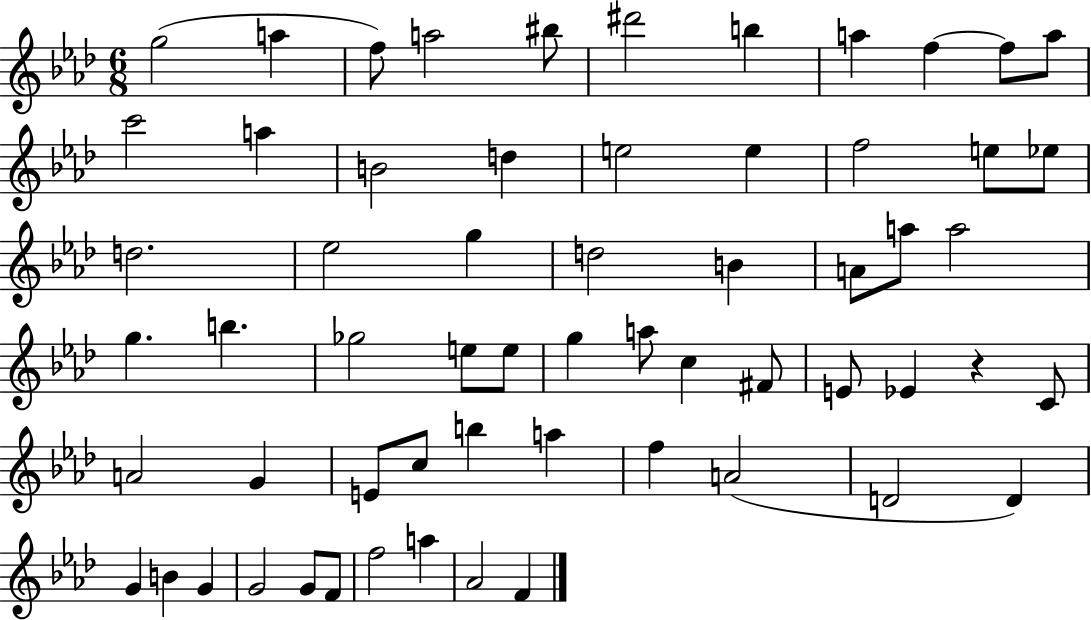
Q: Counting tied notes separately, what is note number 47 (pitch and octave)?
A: F5